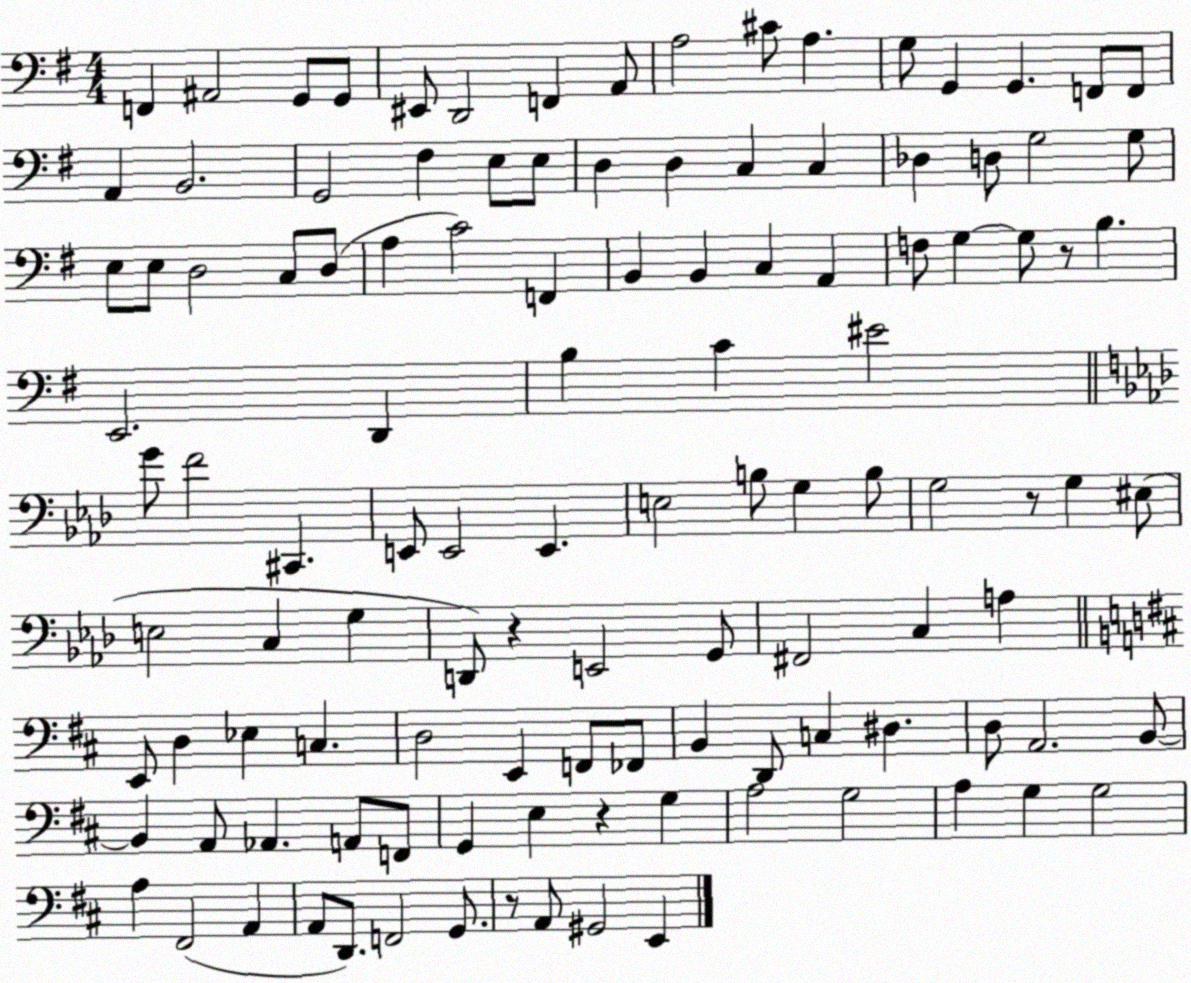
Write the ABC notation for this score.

X:1
T:
M:4/4
L:1/8
K:G clef=bass
=F,,2 ^A,,4 G,, G,, | ^E,, D,,4 =F,,2 A,, | A,4 ^C A,3 | G, G,,2 G,,3 =F,, =F,, |
A,,2 B,,6 | G,,4 F,2 E, E, | D,2 D,2 C,2 C,2 | _D,2 =D, G,4 G, |
E, E, D,4 C, (D, | A,2 C4) =F,,2 | B,,2 B,,2 C,2 A,,2 | =F, G,2- G, z B,3 |
E,,6 D,,2 | B,2 C2 ^E4 ||
K:Fm clef=bass
G F4 ^C,,3 | =E,, =E,,4 =E,,3 | =E,4 =B, G,2 =B, | G,4 z G,2 (^E, |
=E,4 C,2 G,2 | =D,,) z2 =E,,4 G,, | ^F,,4 C,2 =A,2 ||
K:D clef=bass
E,, D,2 _E,2 =C,3 | D,4 E,,2 =F,, _F,, | B,,2 D,, =C,2 ^D,3 | D, A,,6 B,,- |
B,,2 A,, _A,,3 =A,, =F,, | G,,2 E,2 z2 G,2 | A,4 G,4 | A,2 G,2 G,4 |
A,2 (F,,4 A,,2 | A,, D,,3/2) =F,,4 G,,3/2 | z A,, ^G,,4 E,,2 |]